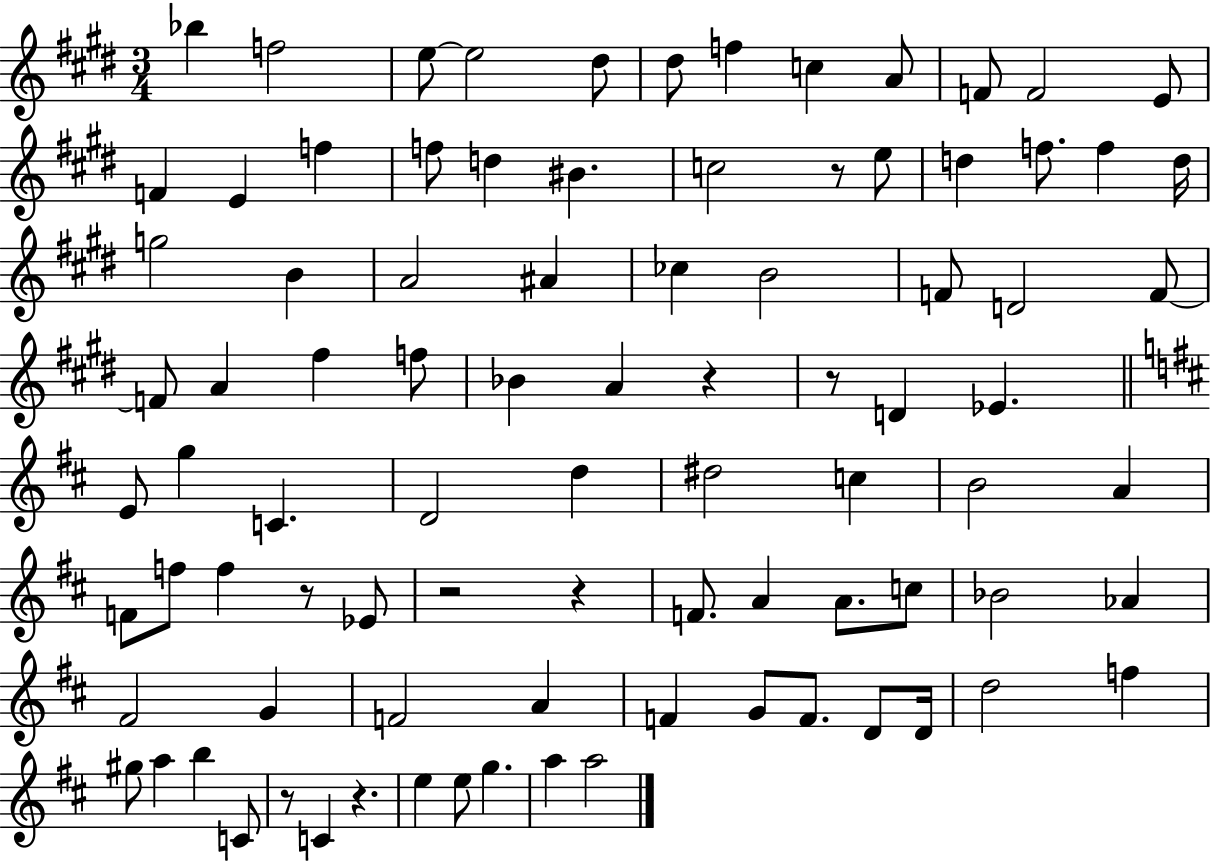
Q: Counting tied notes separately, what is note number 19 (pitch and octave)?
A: C5